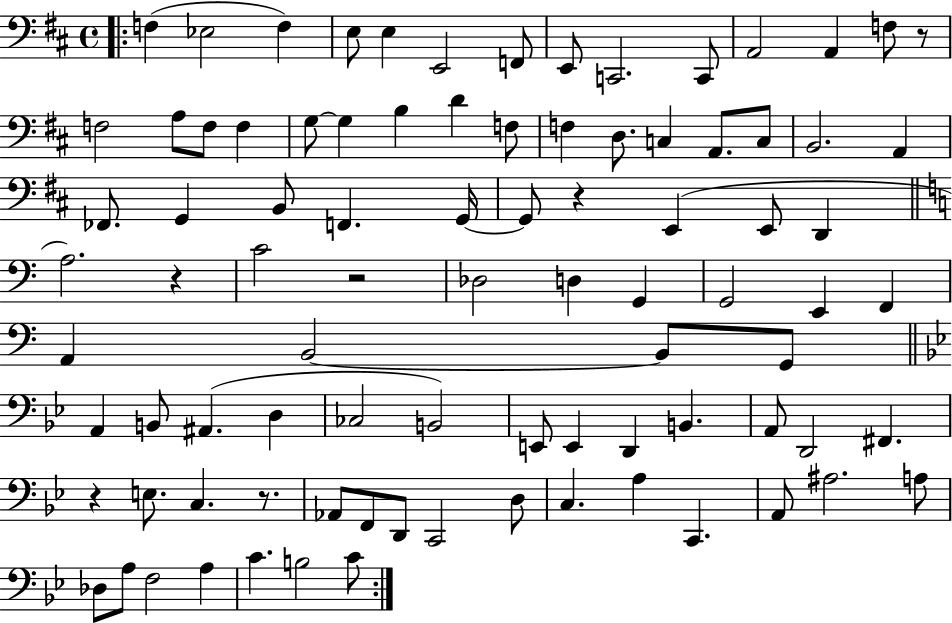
F3/q Eb3/h F3/q E3/e E3/q E2/h F2/e E2/e C2/h. C2/e A2/h A2/q F3/e R/e F3/h A3/e F3/e F3/q G3/e G3/q B3/q D4/q F3/e F3/q D3/e. C3/q A2/e. C3/e B2/h. A2/q Fb2/e. G2/q B2/e F2/q. G2/s G2/e R/q E2/q E2/e D2/q A3/h. R/q C4/h R/h Db3/h D3/q G2/q G2/h E2/q F2/q A2/q B2/h B2/e G2/e A2/q B2/e A#2/q. D3/q Cb3/h B2/h E2/e E2/q D2/q B2/q. A2/e D2/h F#2/q. R/q E3/e. C3/q. R/e. Ab2/e F2/e D2/e C2/h D3/e C3/q. A3/q C2/q. A2/e A#3/h. A3/e Db3/e A3/e F3/h A3/q C4/q. B3/h C4/e